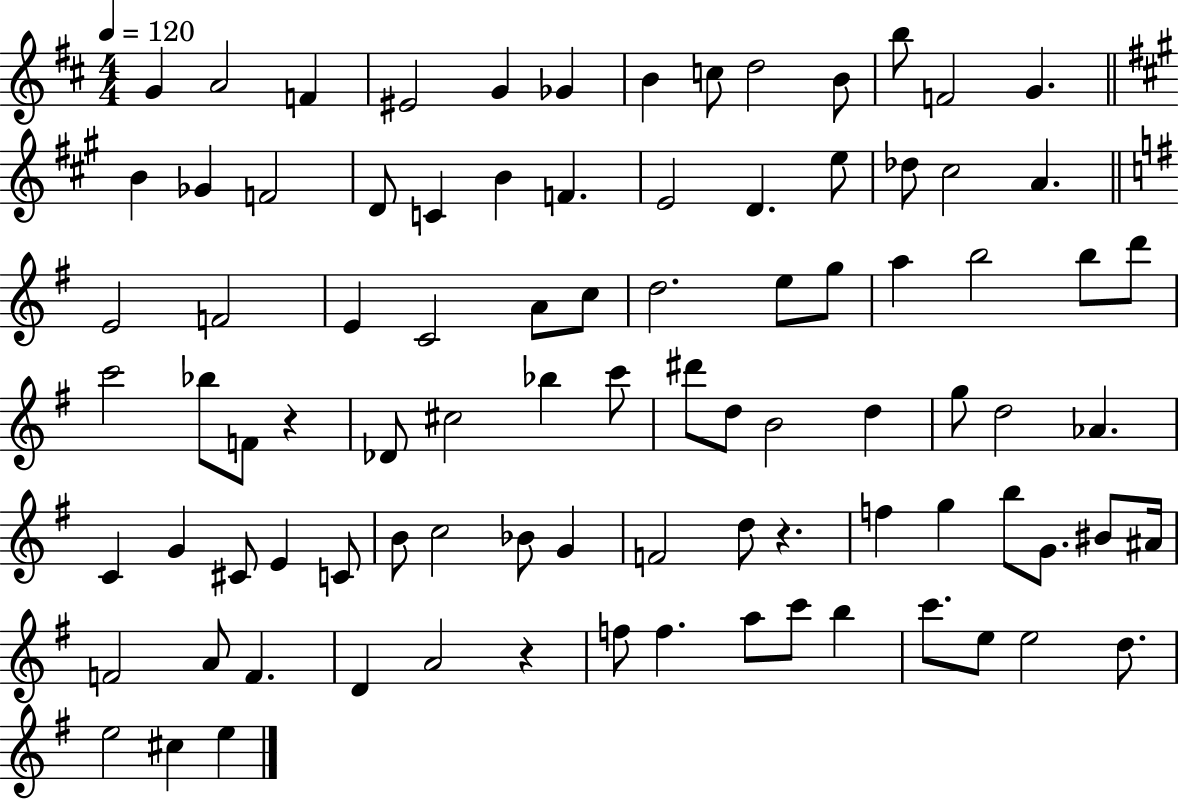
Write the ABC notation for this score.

X:1
T:
M:4/4
L:1/8
Q:1/4=120
K:D
G2 A4 =F2 | ^E4 G2 _G2 | B2 =c d4 B | b =F4 G3 ||
K:A
B2 _G2 =F4 | D =C2 B2 =F3 | E4 D3 e | _d c4 A3 ||
K:G
E4 =F4 | E2 C4 A c | d6 e g | a2 b4 b d' |
c'4 _b =F z2 | _D ^c4 _b2 =c' | ^d' =d B4 =d2 | g d4 _A3 |
C2 G2 ^C E2 =C | B c4 _B G2 | =F4 d z3 | =f2 g2 b G3/2 ^B ^A/2 |
=F4 A =F3 | D2 A4 z2 | =f =f3 a c' b2 | c'3/2 e e4 d3/2 |
e4 ^c2 e2 |]